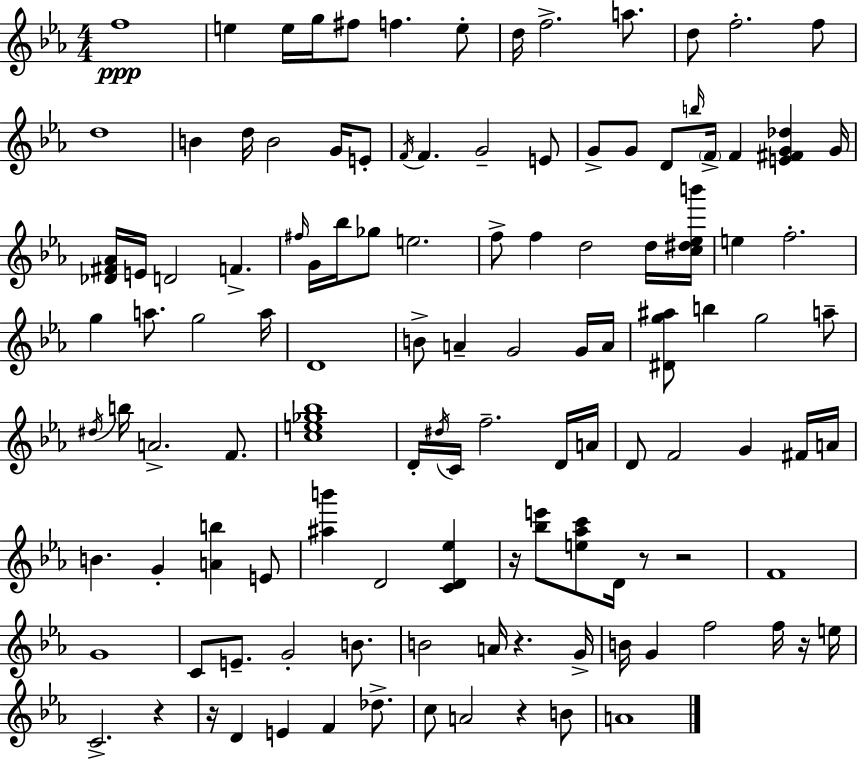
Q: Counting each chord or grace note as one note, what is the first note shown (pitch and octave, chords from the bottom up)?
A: F5